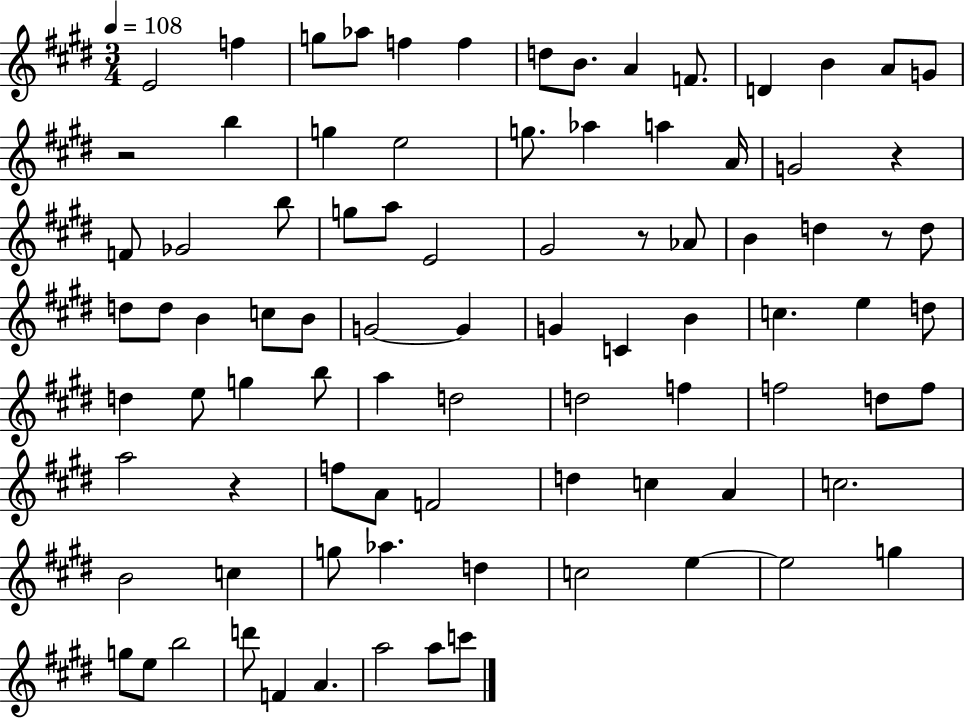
E4/h F5/q G5/e Ab5/e F5/q F5/q D5/e B4/e. A4/q F4/e. D4/q B4/q A4/e G4/e R/h B5/q G5/q E5/h G5/e. Ab5/q A5/q A4/s G4/h R/q F4/e Gb4/h B5/e G5/e A5/e E4/h G#4/h R/e Ab4/e B4/q D5/q R/e D5/e D5/e D5/e B4/q C5/e B4/e G4/h G4/q G4/q C4/q B4/q C5/q. E5/q D5/e D5/q E5/e G5/q B5/e A5/q D5/h D5/h F5/q F5/h D5/e F5/e A5/h R/q F5/e A4/e F4/h D5/q C5/q A4/q C5/h. B4/h C5/q G5/e Ab5/q. D5/q C5/h E5/q E5/h G5/q G5/e E5/e B5/h D6/e F4/q A4/q. A5/h A5/e C6/e